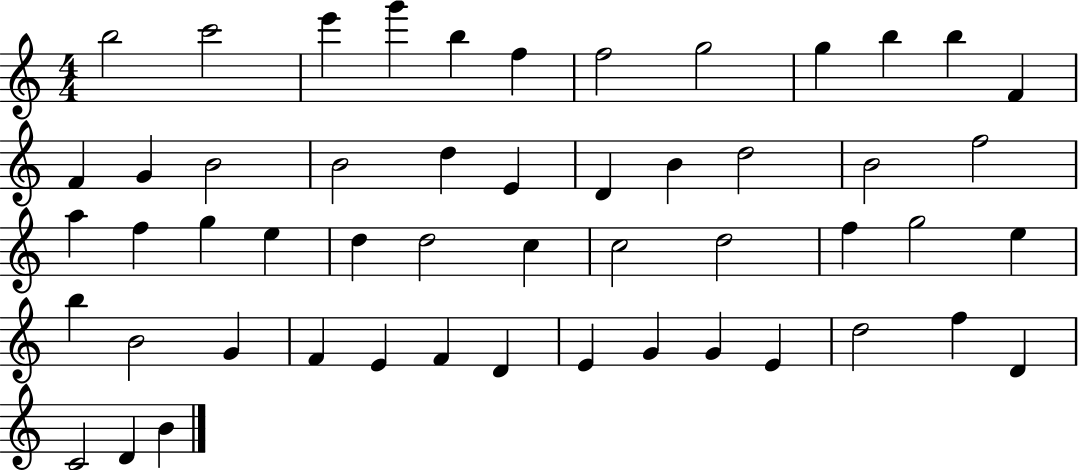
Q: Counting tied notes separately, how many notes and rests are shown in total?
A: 52